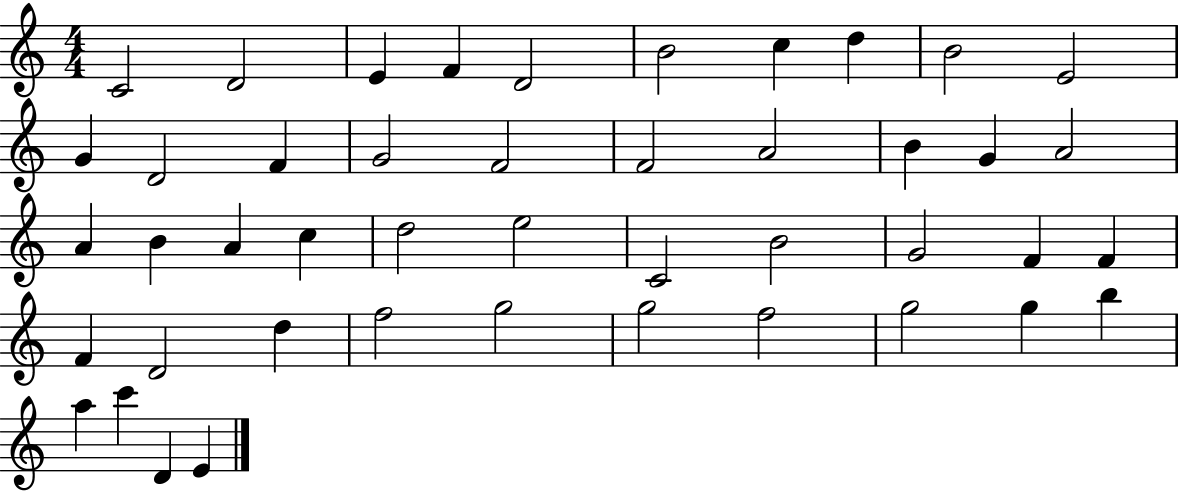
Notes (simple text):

C4/h D4/h E4/q F4/q D4/h B4/h C5/q D5/q B4/h E4/h G4/q D4/h F4/q G4/h F4/h F4/h A4/h B4/q G4/q A4/h A4/q B4/q A4/q C5/q D5/h E5/h C4/h B4/h G4/h F4/q F4/q F4/q D4/h D5/q F5/h G5/h G5/h F5/h G5/h G5/q B5/q A5/q C6/q D4/q E4/q